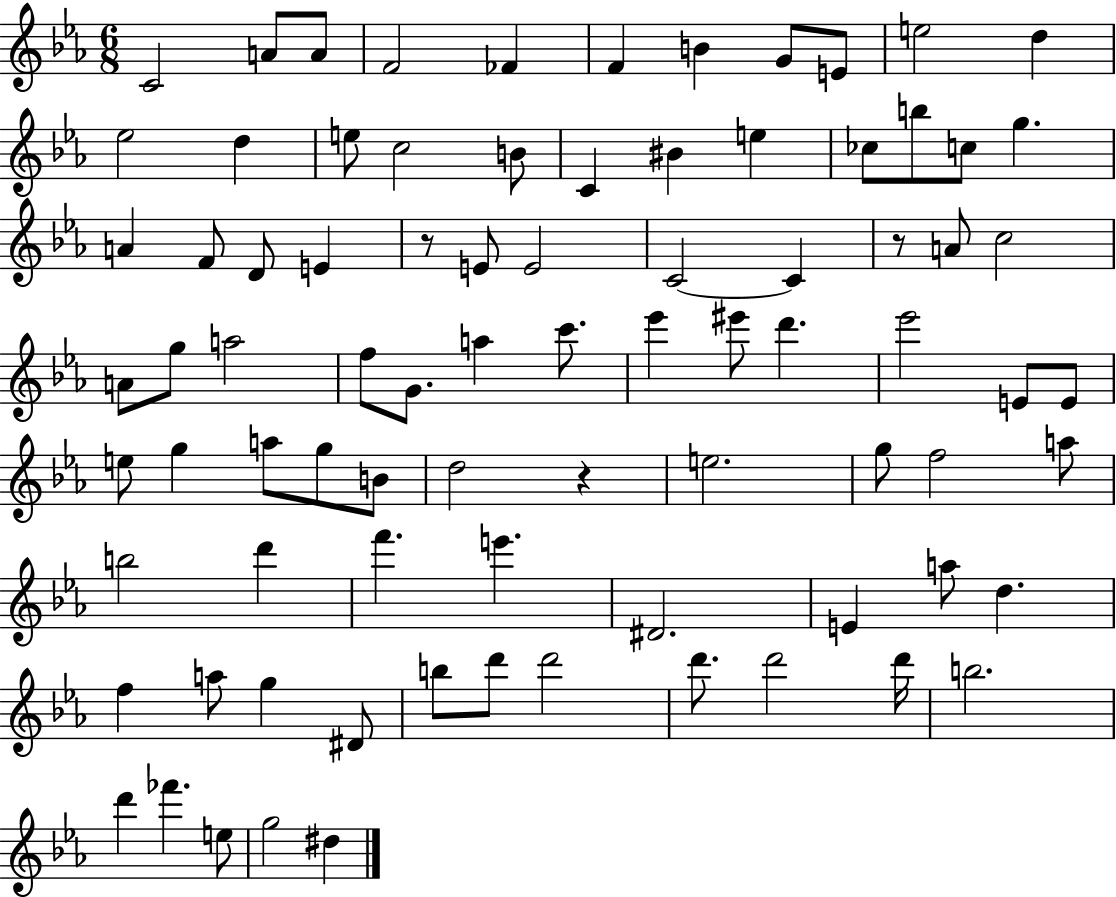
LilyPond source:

{
  \clef treble
  \numericTimeSignature
  \time 6/8
  \key ees \major
  c'2 a'8 a'8 | f'2 fes'4 | f'4 b'4 g'8 e'8 | e''2 d''4 | \break ees''2 d''4 | e''8 c''2 b'8 | c'4 bis'4 e''4 | ces''8 b''8 c''8 g''4. | \break a'4 f'8 d'8 e'4 | r8 e'8 e'2 | c'2~ c'4 | r8 a'8 c''2 | \break a'8 g''8 a''2 | f''8 g'8. a''4 c'''8. | ees'''4 eis'''8 d'''4. | ees'''2 e'8 e'8 | \break e''8 g''4 a''8 g''8 b'8 | d''2 r4 | e''2. | g''8 f''2 a''8 | \break b''2 d'''4 | f'''4. e'''4. | dis'2. | e'4 a''8 d''4. | \break f''4 a''8 g''4 dis'8 | b''8 d'''8 d'''2 | d'''8. d'''2 d'''16 | b''2. | \break d'''4 fes'''4. e''8 | g''2 dis''4 | \bar "|."
}